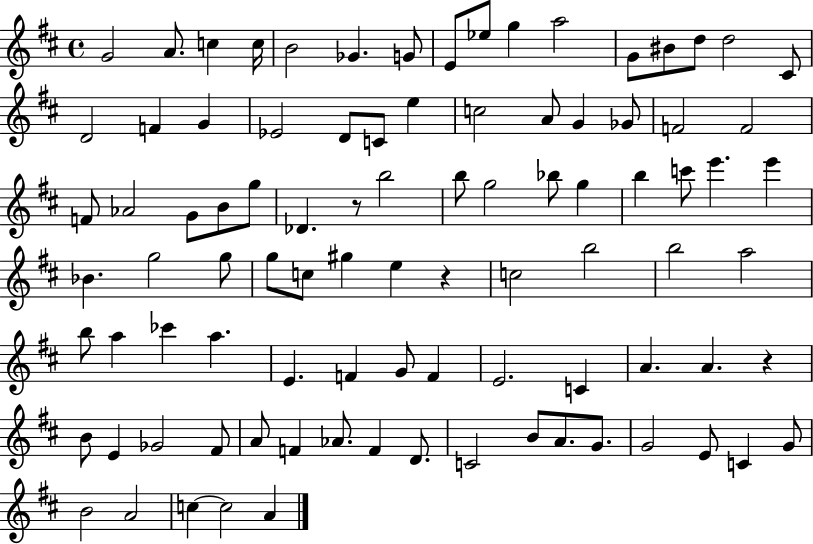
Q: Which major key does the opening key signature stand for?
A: D major